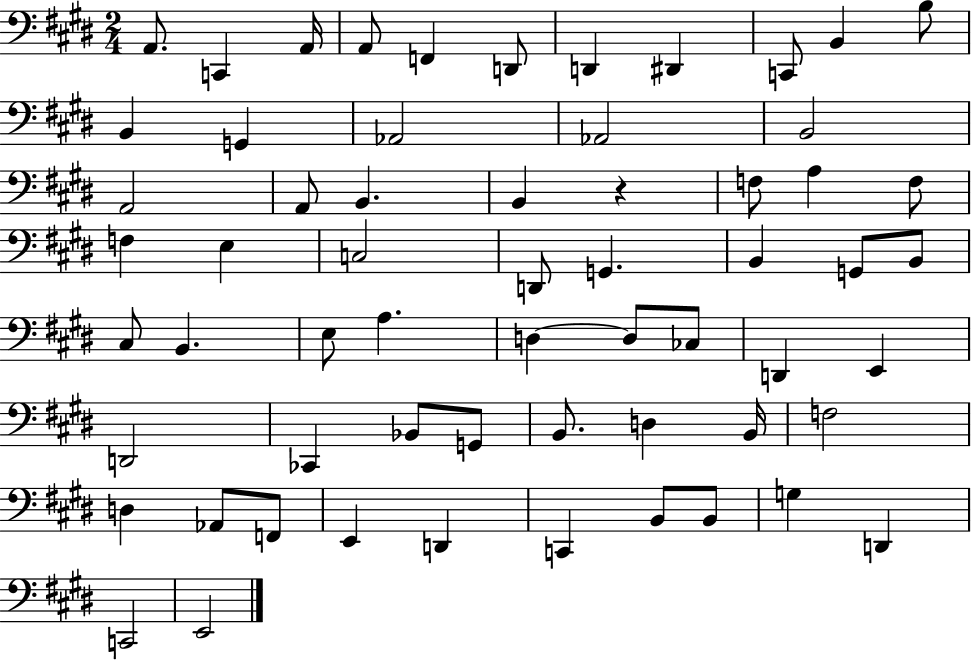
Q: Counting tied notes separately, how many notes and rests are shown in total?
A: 61